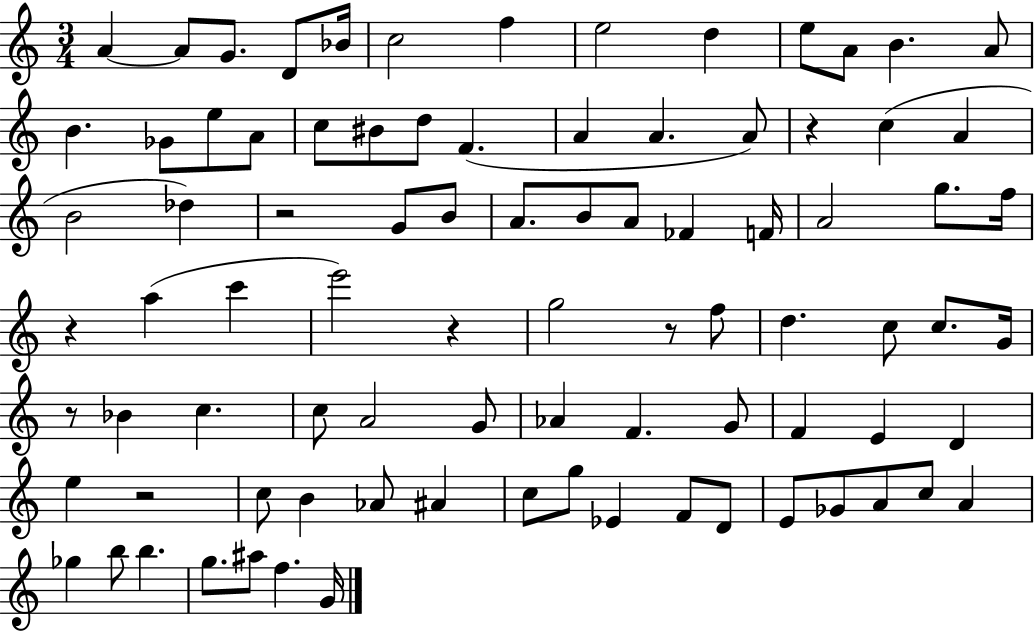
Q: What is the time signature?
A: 3/4